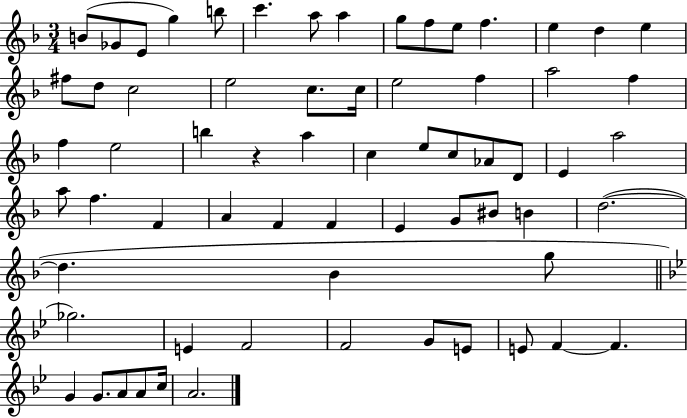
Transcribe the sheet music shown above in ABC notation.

X:1
T:
M:3/4
L:1/8
K:F
(=B _G E =g2) =b | c'3 a a2 | g f e f3 | e2 d2 e2 |
^f d c4 | e4 c3/2 c/2 | e4 f2 | a4 f2 |
f2 e4 | =b2 z2 a2 | c2 e c _A D | E2 a4 |
a f3 F2 | A2 F2 F2 | E2 G ^B =B2 | (d6- |
d3 B2 g ||
K:Gm
_g6) | =E2 F4 | F4 G =E | =E F2- F3 |
G2 G3/2 A A c/2 | A6 |]